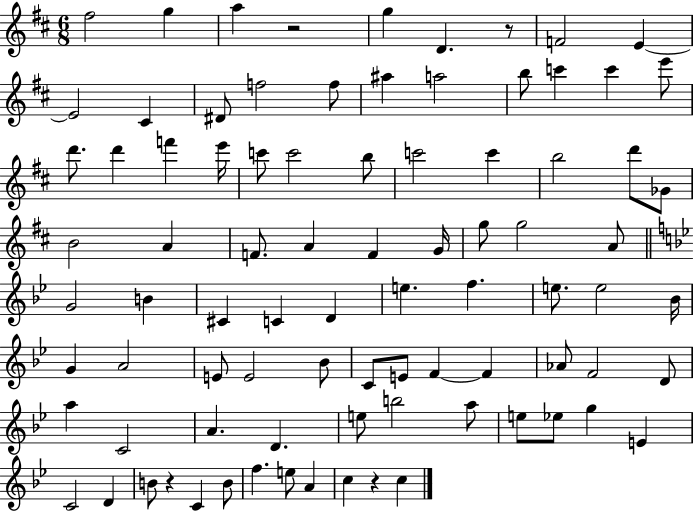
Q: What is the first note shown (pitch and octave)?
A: F#5